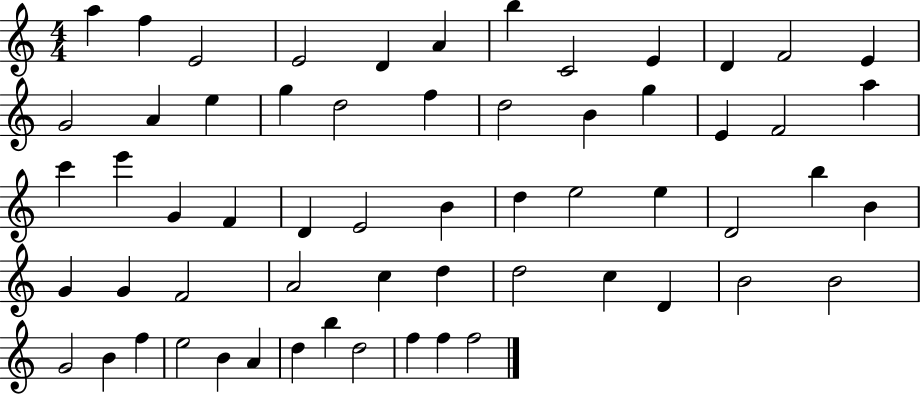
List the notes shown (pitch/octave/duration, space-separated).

A5/q F5/q E4/h E4/h D4/q A4/q B5/q C4/h E4/q D4/q F4/h E4/q G4/h A4/q E5/q G5/q D5/h F5/q D5/h B4/q G5/q E4/q F4/h A5/q C6/q E6/q G4/q F4/q D4/q E4/h B4/q D5/q E5/h E5/q D4/h B5/q B4/q G4/q G4/q F4/h A4/h C5/q D5/q D5/h C5/q D4/q B4/h B4/h G4/h B4/q F5/q E5/h B4/q A4/q D5/q B5/q D5/h F5/q F5/q F5/h